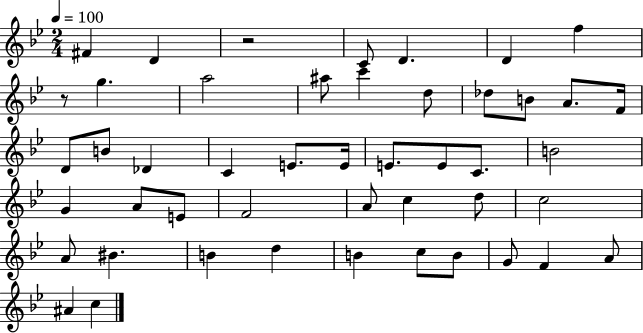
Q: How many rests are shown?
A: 2